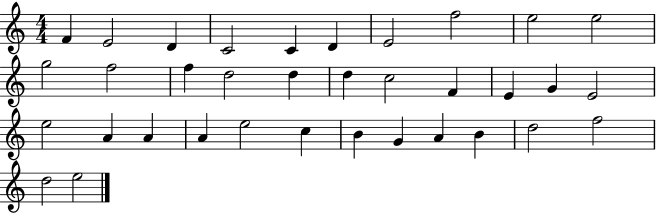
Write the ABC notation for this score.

X:1
T:
M:4/4
L:1/8
K:C
F2 E4 D2 | C4 C2 D2 | E4 f4 | e4 e4 |
g4 f4 | f2 d4 d2 | d2 c4 F2 | E2 G2 E4 |
e4 A2 A2 | A2 e4 c2 | B2 G2 A2 B2 | d4 f4 |
d4 e4 |]